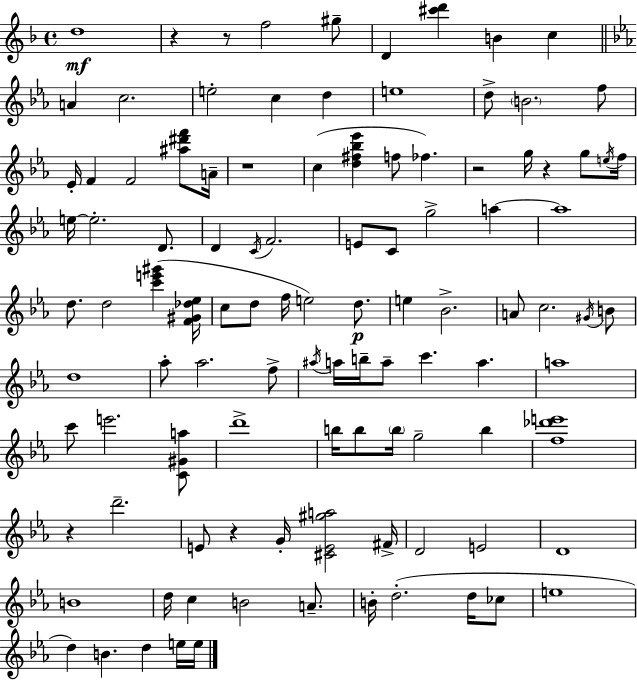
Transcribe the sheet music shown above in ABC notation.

X:1
T:
M:C
L:1/8
K:F
!mf!d8 | z2 z f4 !tenuto!^g | D2 [^c'd']2 =B2 =c2 ||
K:Eb
=A2 c6 | .=e4 c2 d2 | =e8 | !accent!d =B6 f |
.E/2 F2 F4 [^a^d'f'] !tenuto!=A/2 | z8 | (c2 [d^fbe']2 =f _f3) | z4 g/2 z2 g {/=e/2} f/2 |
=e/2- .=e6 D3/2 | D2 {/C/2} F6 | =E C !accent!g4 =a2- | =a8 |
d3/2 d4 ([c'=e'^g']2 [F^G_d_e]/2 | c d f/2 =e4) !p!d3/2 | =e2 !accent!B6 | =A c6 {/^G/2} =B |
d8 | .a a6 !accent!f | {/^a/2} =a/2 !tenuto!=b/2 !tenuto!=a c'3 =a3 | =a8 |
c' =e'6 [C^G=a] | !accent!d'8 | =b/2 =b =b/2 !tenuto!g4 =b2 | [f_d'=e']8 |
z2 !tenuto!d'6 | =E z2 .G/2 [^C=E^g=a]4 !accent!^F/2 | D4 =E4 | D8 |
=B8 | d/2 c2 =B4 !tenuto!=A3/2 | .=B/2 (.d6 d/2 _c | =e8 |
d2) =B3 d2 =e/2 =e/2 |]